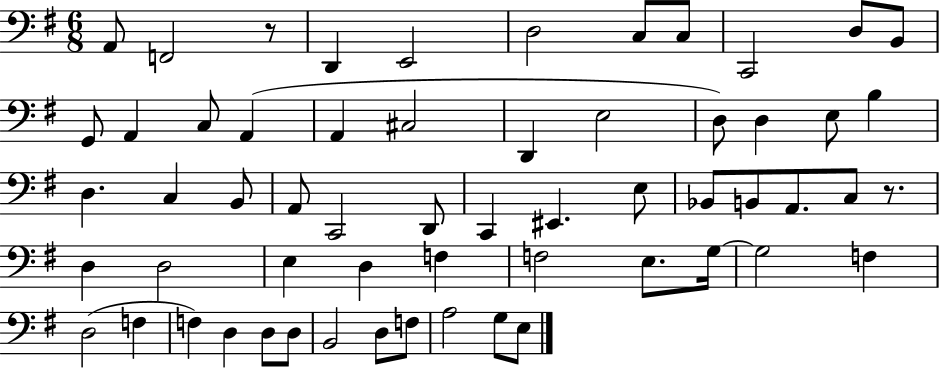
{
  \clef bass
  \numericTimeSignature
  \time 6/8
  \key g \major
  a,8 f,2 r8 | d,4 e,2 | d2 c8 c8 | c,2 d8 b,8 | \break g,8 a,4 c8 a,4( | a,4 cis2 | d,4 e2 | d8) d4 e8 b4 | \break d4. c4 b,8 | a,8 c,2 d,8 | c,4 eis,4. e8 | bes,8 b,8 a,8. c8 r8. | \break d4 d2 | e4 d4 f4 | f2 e8. g16~ | g2 f4 | \break d2( f4 | f4) d4 d8 d8 | b,2 d8 f8 | a2 g8 e8 | \break \bar "|."
}